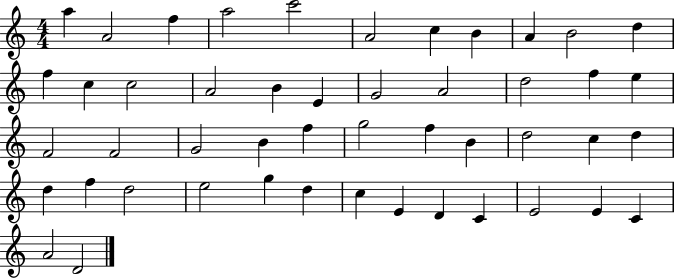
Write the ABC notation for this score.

X:1
T:
M:4/4
L:1/8
K:C
a2 A4 f2 | a4 c'4 | A4 c2 B2 | A2 B4 d2 |
f2 c2 c4 | A4 B2 E2 | G4 A4 | d4 f2 e2 |
F4 F4 | G4 B2 f2 | g4 f2 B2 | d4 c2 d2 |
d2 f2 d4 | e4 g2 d2 | c2 E2 D2 C2 | E4 E2 C2 |
A4 D4 |]